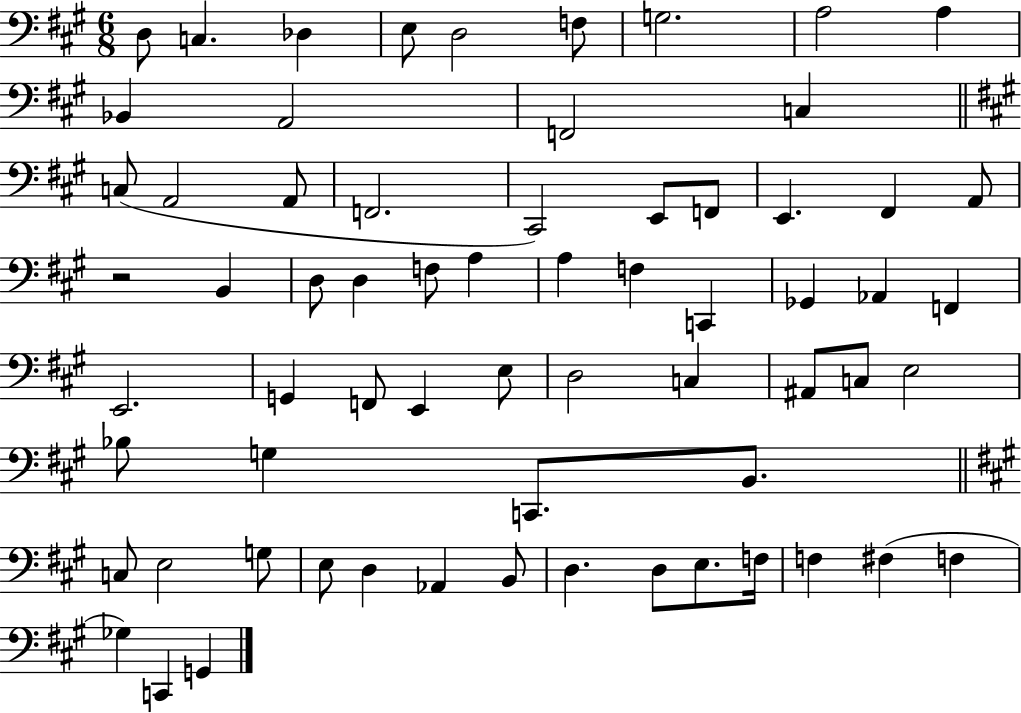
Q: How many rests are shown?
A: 1